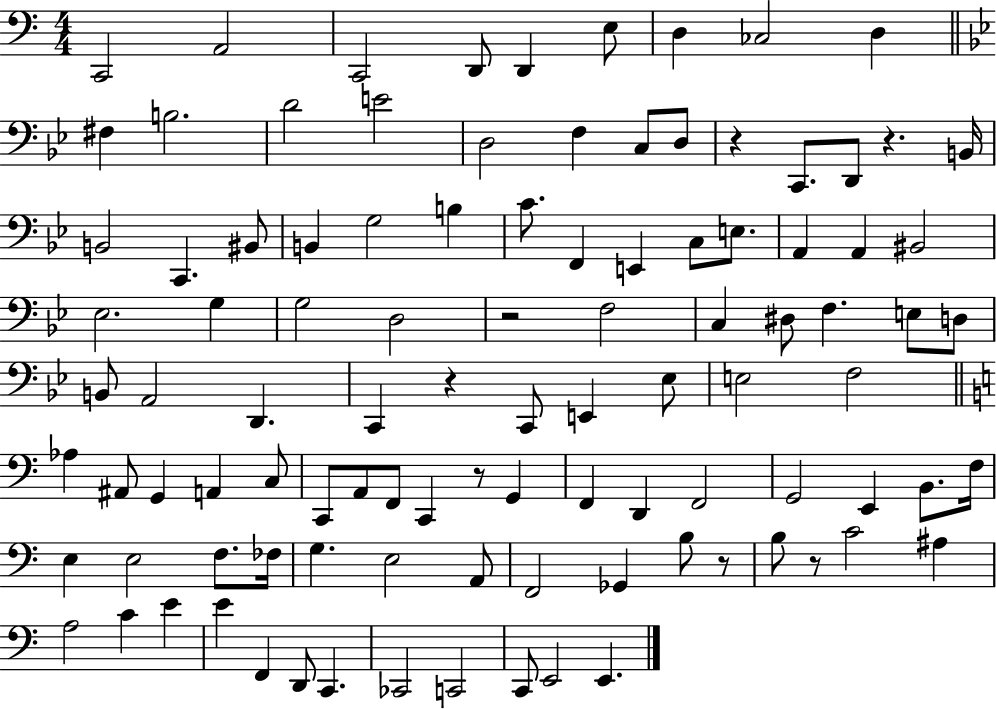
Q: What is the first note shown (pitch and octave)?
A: C2